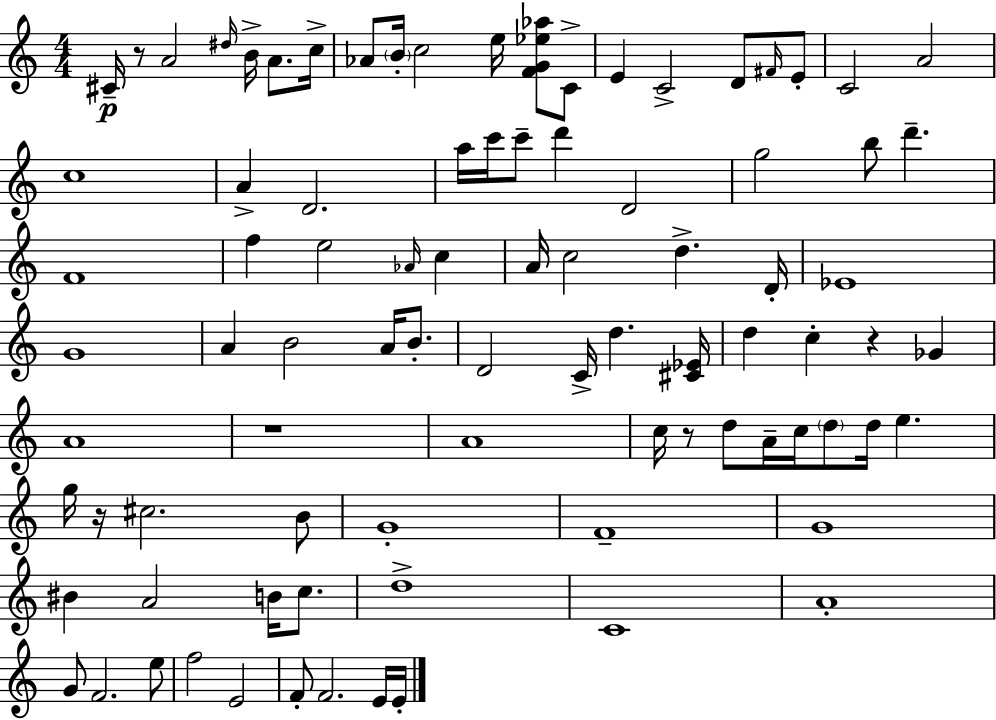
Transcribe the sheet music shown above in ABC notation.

X:1
T:
M:4/4
L:1/8
K:Am
!p!!tenuto!^C/2 z A4 {^d/2} !accent!B/2 A3/2 !accent!=c/2 | _A .B/2 c4 e/2 [FG_e_a] !accent!C | E2 !accent!C4 D {^F/2} .E | C4 A4 |
c8 | !accent!A2 D6 | a/2 c'/2 !tenuto!c' d'2 D4 | g4 b !tenuto!d'3 |
F8 | f2 e4 {_A/2} c2 | A/2 c4 !accent!d3 .D/2 | _E8 |
G8 | A2 B4 A/2 .B3/2 | D4 !accent!C/2 d3 [^C_E]/2 | d2 .c2 z2 _G2 |
A8 | z8 | A8 | c/2 z d !tenuto!A/2 c/2 d d/2 e3 |
g/2 z/2 ^c6 B | .G8 | !tenuto!F8 | G8 |
^B2 A4 =B/2 c3/2 | !accent!d8 | C8 | .A8 |
G F6 e | f4 E4 | .F F6 E/2 .E/2 |]